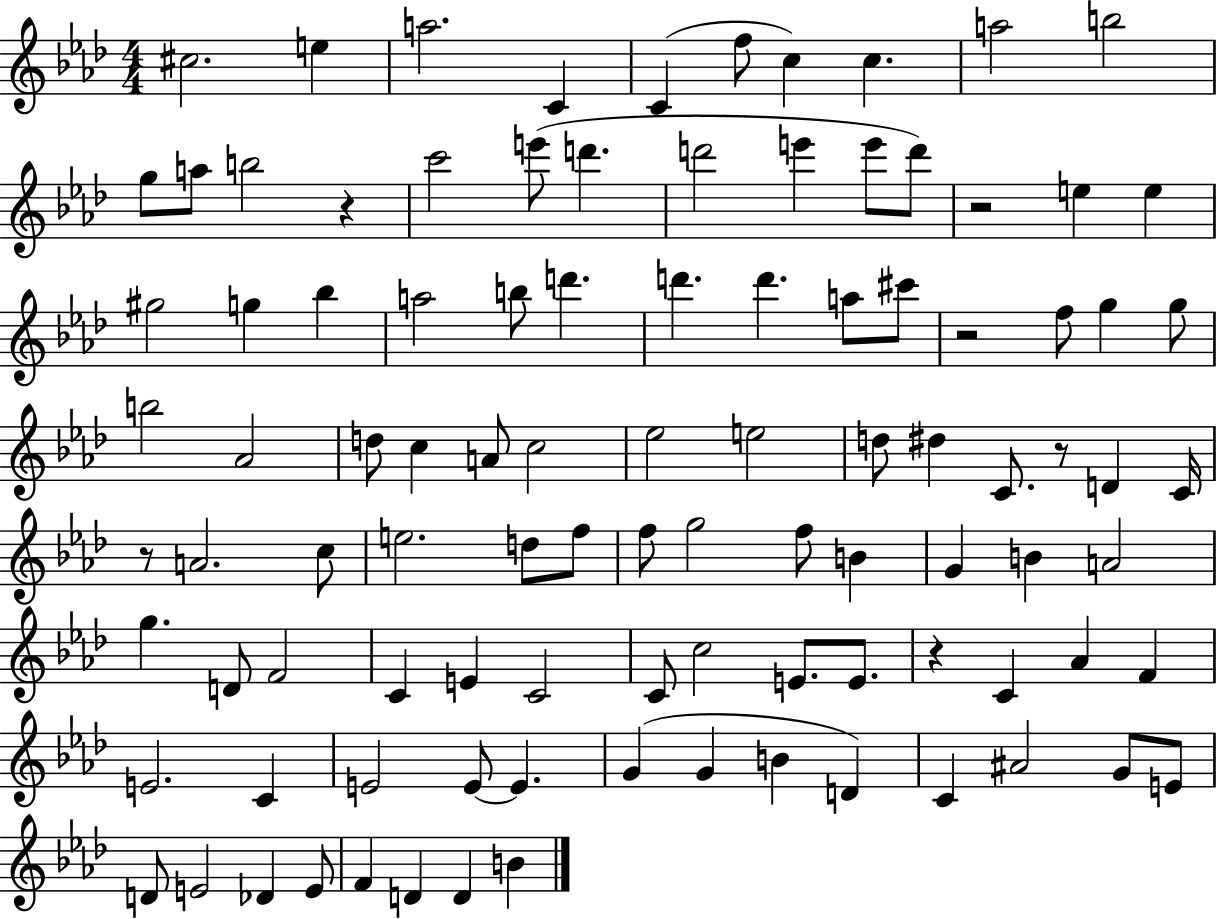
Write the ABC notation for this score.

X:1
T:
M:4/4
L:1/8
K:Ab
^c6 =e2 | =a6 C2 | (C2 f c2) c3 | =a4 =b4 |
g =a =b4 z2 | c'4 (=e' =d'3 | =d'4 =e'2 =e' =d') | z4 =e2 =e2 |
^g4 =g2 b2 | =a4 =b =d'3 | =d'3 =d'3 =a ^c' | z4 f g2 g |
=b4 A4 | =d c2 =A c4 | e4 =e4 | =d ^d2 C3/2 z =D2 C/2 |
z =A6 c | =e6 =d f | f g4 f =B2 | G2 =B2 =A4 |
g3 =D F4 | C2 =E2 C4 | C c4 =E3/2 =E3/2 | z2 C2 A2 F2 |
=E6 C2 | =E4 =E- =E3 | (G2 G2 =B2 =D2) | C2 ^A4 G =E |
=D =E4 _D2 =E | F2 =D2 =D2 =B2 |]